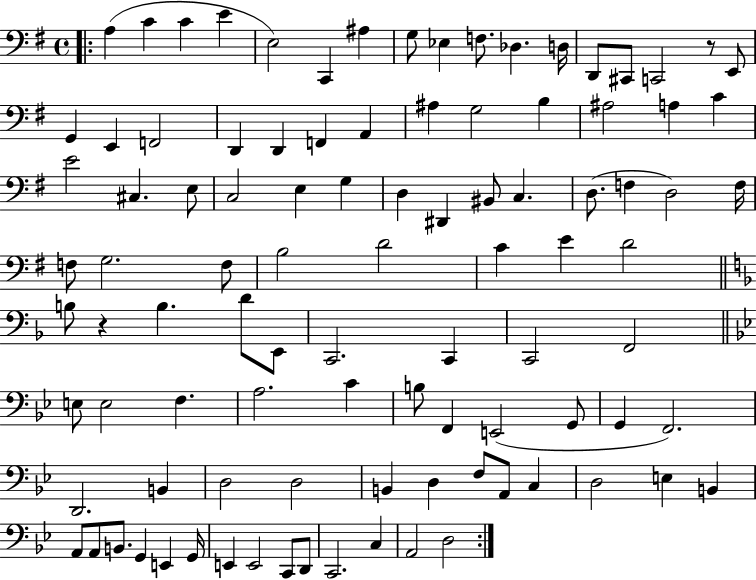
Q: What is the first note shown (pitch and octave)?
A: A3